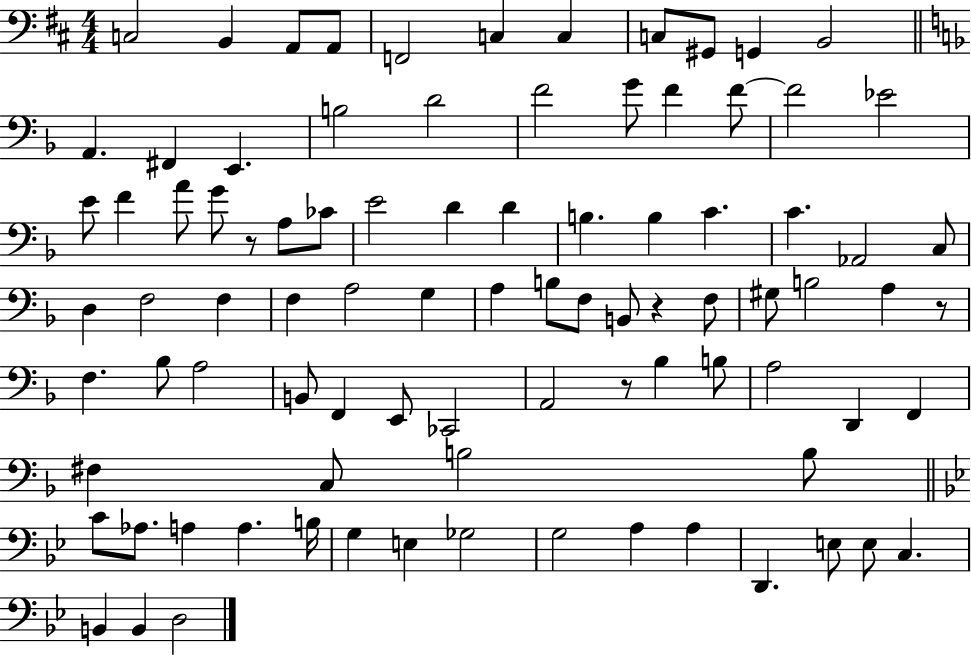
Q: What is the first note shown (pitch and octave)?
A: C3